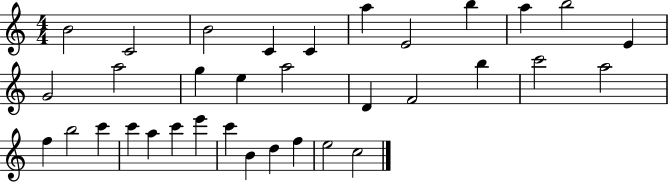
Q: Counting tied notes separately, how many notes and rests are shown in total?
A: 34